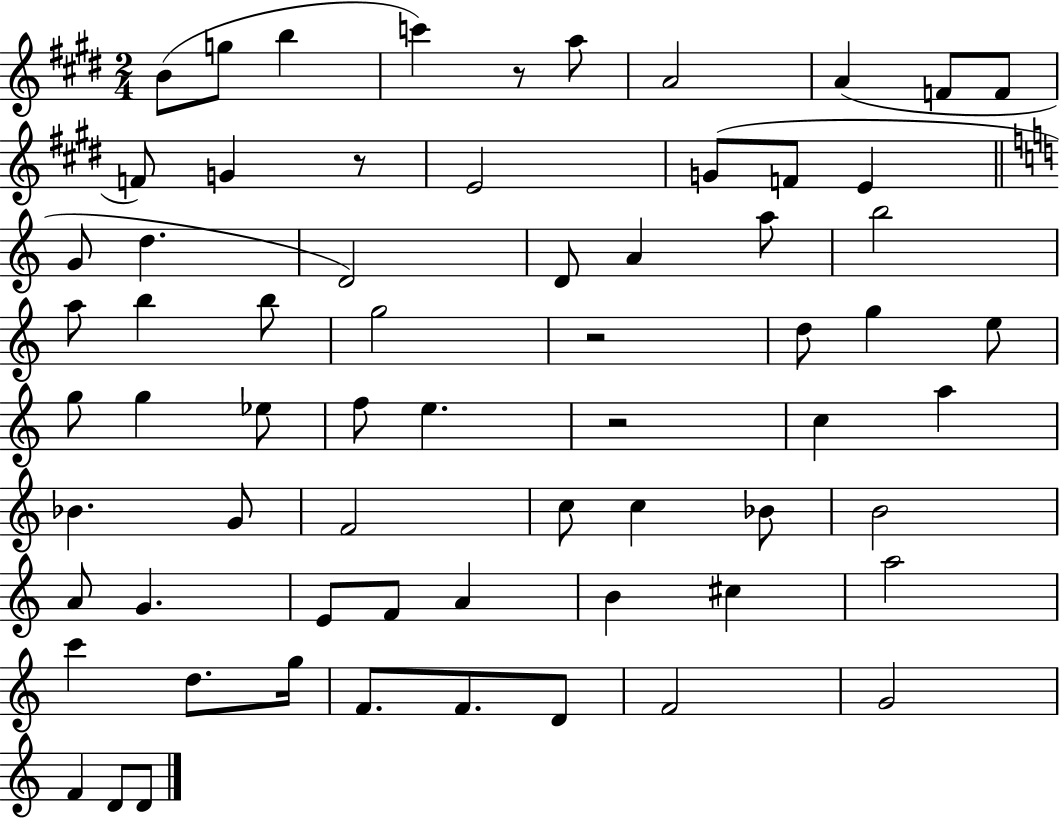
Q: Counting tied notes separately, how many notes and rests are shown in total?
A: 66